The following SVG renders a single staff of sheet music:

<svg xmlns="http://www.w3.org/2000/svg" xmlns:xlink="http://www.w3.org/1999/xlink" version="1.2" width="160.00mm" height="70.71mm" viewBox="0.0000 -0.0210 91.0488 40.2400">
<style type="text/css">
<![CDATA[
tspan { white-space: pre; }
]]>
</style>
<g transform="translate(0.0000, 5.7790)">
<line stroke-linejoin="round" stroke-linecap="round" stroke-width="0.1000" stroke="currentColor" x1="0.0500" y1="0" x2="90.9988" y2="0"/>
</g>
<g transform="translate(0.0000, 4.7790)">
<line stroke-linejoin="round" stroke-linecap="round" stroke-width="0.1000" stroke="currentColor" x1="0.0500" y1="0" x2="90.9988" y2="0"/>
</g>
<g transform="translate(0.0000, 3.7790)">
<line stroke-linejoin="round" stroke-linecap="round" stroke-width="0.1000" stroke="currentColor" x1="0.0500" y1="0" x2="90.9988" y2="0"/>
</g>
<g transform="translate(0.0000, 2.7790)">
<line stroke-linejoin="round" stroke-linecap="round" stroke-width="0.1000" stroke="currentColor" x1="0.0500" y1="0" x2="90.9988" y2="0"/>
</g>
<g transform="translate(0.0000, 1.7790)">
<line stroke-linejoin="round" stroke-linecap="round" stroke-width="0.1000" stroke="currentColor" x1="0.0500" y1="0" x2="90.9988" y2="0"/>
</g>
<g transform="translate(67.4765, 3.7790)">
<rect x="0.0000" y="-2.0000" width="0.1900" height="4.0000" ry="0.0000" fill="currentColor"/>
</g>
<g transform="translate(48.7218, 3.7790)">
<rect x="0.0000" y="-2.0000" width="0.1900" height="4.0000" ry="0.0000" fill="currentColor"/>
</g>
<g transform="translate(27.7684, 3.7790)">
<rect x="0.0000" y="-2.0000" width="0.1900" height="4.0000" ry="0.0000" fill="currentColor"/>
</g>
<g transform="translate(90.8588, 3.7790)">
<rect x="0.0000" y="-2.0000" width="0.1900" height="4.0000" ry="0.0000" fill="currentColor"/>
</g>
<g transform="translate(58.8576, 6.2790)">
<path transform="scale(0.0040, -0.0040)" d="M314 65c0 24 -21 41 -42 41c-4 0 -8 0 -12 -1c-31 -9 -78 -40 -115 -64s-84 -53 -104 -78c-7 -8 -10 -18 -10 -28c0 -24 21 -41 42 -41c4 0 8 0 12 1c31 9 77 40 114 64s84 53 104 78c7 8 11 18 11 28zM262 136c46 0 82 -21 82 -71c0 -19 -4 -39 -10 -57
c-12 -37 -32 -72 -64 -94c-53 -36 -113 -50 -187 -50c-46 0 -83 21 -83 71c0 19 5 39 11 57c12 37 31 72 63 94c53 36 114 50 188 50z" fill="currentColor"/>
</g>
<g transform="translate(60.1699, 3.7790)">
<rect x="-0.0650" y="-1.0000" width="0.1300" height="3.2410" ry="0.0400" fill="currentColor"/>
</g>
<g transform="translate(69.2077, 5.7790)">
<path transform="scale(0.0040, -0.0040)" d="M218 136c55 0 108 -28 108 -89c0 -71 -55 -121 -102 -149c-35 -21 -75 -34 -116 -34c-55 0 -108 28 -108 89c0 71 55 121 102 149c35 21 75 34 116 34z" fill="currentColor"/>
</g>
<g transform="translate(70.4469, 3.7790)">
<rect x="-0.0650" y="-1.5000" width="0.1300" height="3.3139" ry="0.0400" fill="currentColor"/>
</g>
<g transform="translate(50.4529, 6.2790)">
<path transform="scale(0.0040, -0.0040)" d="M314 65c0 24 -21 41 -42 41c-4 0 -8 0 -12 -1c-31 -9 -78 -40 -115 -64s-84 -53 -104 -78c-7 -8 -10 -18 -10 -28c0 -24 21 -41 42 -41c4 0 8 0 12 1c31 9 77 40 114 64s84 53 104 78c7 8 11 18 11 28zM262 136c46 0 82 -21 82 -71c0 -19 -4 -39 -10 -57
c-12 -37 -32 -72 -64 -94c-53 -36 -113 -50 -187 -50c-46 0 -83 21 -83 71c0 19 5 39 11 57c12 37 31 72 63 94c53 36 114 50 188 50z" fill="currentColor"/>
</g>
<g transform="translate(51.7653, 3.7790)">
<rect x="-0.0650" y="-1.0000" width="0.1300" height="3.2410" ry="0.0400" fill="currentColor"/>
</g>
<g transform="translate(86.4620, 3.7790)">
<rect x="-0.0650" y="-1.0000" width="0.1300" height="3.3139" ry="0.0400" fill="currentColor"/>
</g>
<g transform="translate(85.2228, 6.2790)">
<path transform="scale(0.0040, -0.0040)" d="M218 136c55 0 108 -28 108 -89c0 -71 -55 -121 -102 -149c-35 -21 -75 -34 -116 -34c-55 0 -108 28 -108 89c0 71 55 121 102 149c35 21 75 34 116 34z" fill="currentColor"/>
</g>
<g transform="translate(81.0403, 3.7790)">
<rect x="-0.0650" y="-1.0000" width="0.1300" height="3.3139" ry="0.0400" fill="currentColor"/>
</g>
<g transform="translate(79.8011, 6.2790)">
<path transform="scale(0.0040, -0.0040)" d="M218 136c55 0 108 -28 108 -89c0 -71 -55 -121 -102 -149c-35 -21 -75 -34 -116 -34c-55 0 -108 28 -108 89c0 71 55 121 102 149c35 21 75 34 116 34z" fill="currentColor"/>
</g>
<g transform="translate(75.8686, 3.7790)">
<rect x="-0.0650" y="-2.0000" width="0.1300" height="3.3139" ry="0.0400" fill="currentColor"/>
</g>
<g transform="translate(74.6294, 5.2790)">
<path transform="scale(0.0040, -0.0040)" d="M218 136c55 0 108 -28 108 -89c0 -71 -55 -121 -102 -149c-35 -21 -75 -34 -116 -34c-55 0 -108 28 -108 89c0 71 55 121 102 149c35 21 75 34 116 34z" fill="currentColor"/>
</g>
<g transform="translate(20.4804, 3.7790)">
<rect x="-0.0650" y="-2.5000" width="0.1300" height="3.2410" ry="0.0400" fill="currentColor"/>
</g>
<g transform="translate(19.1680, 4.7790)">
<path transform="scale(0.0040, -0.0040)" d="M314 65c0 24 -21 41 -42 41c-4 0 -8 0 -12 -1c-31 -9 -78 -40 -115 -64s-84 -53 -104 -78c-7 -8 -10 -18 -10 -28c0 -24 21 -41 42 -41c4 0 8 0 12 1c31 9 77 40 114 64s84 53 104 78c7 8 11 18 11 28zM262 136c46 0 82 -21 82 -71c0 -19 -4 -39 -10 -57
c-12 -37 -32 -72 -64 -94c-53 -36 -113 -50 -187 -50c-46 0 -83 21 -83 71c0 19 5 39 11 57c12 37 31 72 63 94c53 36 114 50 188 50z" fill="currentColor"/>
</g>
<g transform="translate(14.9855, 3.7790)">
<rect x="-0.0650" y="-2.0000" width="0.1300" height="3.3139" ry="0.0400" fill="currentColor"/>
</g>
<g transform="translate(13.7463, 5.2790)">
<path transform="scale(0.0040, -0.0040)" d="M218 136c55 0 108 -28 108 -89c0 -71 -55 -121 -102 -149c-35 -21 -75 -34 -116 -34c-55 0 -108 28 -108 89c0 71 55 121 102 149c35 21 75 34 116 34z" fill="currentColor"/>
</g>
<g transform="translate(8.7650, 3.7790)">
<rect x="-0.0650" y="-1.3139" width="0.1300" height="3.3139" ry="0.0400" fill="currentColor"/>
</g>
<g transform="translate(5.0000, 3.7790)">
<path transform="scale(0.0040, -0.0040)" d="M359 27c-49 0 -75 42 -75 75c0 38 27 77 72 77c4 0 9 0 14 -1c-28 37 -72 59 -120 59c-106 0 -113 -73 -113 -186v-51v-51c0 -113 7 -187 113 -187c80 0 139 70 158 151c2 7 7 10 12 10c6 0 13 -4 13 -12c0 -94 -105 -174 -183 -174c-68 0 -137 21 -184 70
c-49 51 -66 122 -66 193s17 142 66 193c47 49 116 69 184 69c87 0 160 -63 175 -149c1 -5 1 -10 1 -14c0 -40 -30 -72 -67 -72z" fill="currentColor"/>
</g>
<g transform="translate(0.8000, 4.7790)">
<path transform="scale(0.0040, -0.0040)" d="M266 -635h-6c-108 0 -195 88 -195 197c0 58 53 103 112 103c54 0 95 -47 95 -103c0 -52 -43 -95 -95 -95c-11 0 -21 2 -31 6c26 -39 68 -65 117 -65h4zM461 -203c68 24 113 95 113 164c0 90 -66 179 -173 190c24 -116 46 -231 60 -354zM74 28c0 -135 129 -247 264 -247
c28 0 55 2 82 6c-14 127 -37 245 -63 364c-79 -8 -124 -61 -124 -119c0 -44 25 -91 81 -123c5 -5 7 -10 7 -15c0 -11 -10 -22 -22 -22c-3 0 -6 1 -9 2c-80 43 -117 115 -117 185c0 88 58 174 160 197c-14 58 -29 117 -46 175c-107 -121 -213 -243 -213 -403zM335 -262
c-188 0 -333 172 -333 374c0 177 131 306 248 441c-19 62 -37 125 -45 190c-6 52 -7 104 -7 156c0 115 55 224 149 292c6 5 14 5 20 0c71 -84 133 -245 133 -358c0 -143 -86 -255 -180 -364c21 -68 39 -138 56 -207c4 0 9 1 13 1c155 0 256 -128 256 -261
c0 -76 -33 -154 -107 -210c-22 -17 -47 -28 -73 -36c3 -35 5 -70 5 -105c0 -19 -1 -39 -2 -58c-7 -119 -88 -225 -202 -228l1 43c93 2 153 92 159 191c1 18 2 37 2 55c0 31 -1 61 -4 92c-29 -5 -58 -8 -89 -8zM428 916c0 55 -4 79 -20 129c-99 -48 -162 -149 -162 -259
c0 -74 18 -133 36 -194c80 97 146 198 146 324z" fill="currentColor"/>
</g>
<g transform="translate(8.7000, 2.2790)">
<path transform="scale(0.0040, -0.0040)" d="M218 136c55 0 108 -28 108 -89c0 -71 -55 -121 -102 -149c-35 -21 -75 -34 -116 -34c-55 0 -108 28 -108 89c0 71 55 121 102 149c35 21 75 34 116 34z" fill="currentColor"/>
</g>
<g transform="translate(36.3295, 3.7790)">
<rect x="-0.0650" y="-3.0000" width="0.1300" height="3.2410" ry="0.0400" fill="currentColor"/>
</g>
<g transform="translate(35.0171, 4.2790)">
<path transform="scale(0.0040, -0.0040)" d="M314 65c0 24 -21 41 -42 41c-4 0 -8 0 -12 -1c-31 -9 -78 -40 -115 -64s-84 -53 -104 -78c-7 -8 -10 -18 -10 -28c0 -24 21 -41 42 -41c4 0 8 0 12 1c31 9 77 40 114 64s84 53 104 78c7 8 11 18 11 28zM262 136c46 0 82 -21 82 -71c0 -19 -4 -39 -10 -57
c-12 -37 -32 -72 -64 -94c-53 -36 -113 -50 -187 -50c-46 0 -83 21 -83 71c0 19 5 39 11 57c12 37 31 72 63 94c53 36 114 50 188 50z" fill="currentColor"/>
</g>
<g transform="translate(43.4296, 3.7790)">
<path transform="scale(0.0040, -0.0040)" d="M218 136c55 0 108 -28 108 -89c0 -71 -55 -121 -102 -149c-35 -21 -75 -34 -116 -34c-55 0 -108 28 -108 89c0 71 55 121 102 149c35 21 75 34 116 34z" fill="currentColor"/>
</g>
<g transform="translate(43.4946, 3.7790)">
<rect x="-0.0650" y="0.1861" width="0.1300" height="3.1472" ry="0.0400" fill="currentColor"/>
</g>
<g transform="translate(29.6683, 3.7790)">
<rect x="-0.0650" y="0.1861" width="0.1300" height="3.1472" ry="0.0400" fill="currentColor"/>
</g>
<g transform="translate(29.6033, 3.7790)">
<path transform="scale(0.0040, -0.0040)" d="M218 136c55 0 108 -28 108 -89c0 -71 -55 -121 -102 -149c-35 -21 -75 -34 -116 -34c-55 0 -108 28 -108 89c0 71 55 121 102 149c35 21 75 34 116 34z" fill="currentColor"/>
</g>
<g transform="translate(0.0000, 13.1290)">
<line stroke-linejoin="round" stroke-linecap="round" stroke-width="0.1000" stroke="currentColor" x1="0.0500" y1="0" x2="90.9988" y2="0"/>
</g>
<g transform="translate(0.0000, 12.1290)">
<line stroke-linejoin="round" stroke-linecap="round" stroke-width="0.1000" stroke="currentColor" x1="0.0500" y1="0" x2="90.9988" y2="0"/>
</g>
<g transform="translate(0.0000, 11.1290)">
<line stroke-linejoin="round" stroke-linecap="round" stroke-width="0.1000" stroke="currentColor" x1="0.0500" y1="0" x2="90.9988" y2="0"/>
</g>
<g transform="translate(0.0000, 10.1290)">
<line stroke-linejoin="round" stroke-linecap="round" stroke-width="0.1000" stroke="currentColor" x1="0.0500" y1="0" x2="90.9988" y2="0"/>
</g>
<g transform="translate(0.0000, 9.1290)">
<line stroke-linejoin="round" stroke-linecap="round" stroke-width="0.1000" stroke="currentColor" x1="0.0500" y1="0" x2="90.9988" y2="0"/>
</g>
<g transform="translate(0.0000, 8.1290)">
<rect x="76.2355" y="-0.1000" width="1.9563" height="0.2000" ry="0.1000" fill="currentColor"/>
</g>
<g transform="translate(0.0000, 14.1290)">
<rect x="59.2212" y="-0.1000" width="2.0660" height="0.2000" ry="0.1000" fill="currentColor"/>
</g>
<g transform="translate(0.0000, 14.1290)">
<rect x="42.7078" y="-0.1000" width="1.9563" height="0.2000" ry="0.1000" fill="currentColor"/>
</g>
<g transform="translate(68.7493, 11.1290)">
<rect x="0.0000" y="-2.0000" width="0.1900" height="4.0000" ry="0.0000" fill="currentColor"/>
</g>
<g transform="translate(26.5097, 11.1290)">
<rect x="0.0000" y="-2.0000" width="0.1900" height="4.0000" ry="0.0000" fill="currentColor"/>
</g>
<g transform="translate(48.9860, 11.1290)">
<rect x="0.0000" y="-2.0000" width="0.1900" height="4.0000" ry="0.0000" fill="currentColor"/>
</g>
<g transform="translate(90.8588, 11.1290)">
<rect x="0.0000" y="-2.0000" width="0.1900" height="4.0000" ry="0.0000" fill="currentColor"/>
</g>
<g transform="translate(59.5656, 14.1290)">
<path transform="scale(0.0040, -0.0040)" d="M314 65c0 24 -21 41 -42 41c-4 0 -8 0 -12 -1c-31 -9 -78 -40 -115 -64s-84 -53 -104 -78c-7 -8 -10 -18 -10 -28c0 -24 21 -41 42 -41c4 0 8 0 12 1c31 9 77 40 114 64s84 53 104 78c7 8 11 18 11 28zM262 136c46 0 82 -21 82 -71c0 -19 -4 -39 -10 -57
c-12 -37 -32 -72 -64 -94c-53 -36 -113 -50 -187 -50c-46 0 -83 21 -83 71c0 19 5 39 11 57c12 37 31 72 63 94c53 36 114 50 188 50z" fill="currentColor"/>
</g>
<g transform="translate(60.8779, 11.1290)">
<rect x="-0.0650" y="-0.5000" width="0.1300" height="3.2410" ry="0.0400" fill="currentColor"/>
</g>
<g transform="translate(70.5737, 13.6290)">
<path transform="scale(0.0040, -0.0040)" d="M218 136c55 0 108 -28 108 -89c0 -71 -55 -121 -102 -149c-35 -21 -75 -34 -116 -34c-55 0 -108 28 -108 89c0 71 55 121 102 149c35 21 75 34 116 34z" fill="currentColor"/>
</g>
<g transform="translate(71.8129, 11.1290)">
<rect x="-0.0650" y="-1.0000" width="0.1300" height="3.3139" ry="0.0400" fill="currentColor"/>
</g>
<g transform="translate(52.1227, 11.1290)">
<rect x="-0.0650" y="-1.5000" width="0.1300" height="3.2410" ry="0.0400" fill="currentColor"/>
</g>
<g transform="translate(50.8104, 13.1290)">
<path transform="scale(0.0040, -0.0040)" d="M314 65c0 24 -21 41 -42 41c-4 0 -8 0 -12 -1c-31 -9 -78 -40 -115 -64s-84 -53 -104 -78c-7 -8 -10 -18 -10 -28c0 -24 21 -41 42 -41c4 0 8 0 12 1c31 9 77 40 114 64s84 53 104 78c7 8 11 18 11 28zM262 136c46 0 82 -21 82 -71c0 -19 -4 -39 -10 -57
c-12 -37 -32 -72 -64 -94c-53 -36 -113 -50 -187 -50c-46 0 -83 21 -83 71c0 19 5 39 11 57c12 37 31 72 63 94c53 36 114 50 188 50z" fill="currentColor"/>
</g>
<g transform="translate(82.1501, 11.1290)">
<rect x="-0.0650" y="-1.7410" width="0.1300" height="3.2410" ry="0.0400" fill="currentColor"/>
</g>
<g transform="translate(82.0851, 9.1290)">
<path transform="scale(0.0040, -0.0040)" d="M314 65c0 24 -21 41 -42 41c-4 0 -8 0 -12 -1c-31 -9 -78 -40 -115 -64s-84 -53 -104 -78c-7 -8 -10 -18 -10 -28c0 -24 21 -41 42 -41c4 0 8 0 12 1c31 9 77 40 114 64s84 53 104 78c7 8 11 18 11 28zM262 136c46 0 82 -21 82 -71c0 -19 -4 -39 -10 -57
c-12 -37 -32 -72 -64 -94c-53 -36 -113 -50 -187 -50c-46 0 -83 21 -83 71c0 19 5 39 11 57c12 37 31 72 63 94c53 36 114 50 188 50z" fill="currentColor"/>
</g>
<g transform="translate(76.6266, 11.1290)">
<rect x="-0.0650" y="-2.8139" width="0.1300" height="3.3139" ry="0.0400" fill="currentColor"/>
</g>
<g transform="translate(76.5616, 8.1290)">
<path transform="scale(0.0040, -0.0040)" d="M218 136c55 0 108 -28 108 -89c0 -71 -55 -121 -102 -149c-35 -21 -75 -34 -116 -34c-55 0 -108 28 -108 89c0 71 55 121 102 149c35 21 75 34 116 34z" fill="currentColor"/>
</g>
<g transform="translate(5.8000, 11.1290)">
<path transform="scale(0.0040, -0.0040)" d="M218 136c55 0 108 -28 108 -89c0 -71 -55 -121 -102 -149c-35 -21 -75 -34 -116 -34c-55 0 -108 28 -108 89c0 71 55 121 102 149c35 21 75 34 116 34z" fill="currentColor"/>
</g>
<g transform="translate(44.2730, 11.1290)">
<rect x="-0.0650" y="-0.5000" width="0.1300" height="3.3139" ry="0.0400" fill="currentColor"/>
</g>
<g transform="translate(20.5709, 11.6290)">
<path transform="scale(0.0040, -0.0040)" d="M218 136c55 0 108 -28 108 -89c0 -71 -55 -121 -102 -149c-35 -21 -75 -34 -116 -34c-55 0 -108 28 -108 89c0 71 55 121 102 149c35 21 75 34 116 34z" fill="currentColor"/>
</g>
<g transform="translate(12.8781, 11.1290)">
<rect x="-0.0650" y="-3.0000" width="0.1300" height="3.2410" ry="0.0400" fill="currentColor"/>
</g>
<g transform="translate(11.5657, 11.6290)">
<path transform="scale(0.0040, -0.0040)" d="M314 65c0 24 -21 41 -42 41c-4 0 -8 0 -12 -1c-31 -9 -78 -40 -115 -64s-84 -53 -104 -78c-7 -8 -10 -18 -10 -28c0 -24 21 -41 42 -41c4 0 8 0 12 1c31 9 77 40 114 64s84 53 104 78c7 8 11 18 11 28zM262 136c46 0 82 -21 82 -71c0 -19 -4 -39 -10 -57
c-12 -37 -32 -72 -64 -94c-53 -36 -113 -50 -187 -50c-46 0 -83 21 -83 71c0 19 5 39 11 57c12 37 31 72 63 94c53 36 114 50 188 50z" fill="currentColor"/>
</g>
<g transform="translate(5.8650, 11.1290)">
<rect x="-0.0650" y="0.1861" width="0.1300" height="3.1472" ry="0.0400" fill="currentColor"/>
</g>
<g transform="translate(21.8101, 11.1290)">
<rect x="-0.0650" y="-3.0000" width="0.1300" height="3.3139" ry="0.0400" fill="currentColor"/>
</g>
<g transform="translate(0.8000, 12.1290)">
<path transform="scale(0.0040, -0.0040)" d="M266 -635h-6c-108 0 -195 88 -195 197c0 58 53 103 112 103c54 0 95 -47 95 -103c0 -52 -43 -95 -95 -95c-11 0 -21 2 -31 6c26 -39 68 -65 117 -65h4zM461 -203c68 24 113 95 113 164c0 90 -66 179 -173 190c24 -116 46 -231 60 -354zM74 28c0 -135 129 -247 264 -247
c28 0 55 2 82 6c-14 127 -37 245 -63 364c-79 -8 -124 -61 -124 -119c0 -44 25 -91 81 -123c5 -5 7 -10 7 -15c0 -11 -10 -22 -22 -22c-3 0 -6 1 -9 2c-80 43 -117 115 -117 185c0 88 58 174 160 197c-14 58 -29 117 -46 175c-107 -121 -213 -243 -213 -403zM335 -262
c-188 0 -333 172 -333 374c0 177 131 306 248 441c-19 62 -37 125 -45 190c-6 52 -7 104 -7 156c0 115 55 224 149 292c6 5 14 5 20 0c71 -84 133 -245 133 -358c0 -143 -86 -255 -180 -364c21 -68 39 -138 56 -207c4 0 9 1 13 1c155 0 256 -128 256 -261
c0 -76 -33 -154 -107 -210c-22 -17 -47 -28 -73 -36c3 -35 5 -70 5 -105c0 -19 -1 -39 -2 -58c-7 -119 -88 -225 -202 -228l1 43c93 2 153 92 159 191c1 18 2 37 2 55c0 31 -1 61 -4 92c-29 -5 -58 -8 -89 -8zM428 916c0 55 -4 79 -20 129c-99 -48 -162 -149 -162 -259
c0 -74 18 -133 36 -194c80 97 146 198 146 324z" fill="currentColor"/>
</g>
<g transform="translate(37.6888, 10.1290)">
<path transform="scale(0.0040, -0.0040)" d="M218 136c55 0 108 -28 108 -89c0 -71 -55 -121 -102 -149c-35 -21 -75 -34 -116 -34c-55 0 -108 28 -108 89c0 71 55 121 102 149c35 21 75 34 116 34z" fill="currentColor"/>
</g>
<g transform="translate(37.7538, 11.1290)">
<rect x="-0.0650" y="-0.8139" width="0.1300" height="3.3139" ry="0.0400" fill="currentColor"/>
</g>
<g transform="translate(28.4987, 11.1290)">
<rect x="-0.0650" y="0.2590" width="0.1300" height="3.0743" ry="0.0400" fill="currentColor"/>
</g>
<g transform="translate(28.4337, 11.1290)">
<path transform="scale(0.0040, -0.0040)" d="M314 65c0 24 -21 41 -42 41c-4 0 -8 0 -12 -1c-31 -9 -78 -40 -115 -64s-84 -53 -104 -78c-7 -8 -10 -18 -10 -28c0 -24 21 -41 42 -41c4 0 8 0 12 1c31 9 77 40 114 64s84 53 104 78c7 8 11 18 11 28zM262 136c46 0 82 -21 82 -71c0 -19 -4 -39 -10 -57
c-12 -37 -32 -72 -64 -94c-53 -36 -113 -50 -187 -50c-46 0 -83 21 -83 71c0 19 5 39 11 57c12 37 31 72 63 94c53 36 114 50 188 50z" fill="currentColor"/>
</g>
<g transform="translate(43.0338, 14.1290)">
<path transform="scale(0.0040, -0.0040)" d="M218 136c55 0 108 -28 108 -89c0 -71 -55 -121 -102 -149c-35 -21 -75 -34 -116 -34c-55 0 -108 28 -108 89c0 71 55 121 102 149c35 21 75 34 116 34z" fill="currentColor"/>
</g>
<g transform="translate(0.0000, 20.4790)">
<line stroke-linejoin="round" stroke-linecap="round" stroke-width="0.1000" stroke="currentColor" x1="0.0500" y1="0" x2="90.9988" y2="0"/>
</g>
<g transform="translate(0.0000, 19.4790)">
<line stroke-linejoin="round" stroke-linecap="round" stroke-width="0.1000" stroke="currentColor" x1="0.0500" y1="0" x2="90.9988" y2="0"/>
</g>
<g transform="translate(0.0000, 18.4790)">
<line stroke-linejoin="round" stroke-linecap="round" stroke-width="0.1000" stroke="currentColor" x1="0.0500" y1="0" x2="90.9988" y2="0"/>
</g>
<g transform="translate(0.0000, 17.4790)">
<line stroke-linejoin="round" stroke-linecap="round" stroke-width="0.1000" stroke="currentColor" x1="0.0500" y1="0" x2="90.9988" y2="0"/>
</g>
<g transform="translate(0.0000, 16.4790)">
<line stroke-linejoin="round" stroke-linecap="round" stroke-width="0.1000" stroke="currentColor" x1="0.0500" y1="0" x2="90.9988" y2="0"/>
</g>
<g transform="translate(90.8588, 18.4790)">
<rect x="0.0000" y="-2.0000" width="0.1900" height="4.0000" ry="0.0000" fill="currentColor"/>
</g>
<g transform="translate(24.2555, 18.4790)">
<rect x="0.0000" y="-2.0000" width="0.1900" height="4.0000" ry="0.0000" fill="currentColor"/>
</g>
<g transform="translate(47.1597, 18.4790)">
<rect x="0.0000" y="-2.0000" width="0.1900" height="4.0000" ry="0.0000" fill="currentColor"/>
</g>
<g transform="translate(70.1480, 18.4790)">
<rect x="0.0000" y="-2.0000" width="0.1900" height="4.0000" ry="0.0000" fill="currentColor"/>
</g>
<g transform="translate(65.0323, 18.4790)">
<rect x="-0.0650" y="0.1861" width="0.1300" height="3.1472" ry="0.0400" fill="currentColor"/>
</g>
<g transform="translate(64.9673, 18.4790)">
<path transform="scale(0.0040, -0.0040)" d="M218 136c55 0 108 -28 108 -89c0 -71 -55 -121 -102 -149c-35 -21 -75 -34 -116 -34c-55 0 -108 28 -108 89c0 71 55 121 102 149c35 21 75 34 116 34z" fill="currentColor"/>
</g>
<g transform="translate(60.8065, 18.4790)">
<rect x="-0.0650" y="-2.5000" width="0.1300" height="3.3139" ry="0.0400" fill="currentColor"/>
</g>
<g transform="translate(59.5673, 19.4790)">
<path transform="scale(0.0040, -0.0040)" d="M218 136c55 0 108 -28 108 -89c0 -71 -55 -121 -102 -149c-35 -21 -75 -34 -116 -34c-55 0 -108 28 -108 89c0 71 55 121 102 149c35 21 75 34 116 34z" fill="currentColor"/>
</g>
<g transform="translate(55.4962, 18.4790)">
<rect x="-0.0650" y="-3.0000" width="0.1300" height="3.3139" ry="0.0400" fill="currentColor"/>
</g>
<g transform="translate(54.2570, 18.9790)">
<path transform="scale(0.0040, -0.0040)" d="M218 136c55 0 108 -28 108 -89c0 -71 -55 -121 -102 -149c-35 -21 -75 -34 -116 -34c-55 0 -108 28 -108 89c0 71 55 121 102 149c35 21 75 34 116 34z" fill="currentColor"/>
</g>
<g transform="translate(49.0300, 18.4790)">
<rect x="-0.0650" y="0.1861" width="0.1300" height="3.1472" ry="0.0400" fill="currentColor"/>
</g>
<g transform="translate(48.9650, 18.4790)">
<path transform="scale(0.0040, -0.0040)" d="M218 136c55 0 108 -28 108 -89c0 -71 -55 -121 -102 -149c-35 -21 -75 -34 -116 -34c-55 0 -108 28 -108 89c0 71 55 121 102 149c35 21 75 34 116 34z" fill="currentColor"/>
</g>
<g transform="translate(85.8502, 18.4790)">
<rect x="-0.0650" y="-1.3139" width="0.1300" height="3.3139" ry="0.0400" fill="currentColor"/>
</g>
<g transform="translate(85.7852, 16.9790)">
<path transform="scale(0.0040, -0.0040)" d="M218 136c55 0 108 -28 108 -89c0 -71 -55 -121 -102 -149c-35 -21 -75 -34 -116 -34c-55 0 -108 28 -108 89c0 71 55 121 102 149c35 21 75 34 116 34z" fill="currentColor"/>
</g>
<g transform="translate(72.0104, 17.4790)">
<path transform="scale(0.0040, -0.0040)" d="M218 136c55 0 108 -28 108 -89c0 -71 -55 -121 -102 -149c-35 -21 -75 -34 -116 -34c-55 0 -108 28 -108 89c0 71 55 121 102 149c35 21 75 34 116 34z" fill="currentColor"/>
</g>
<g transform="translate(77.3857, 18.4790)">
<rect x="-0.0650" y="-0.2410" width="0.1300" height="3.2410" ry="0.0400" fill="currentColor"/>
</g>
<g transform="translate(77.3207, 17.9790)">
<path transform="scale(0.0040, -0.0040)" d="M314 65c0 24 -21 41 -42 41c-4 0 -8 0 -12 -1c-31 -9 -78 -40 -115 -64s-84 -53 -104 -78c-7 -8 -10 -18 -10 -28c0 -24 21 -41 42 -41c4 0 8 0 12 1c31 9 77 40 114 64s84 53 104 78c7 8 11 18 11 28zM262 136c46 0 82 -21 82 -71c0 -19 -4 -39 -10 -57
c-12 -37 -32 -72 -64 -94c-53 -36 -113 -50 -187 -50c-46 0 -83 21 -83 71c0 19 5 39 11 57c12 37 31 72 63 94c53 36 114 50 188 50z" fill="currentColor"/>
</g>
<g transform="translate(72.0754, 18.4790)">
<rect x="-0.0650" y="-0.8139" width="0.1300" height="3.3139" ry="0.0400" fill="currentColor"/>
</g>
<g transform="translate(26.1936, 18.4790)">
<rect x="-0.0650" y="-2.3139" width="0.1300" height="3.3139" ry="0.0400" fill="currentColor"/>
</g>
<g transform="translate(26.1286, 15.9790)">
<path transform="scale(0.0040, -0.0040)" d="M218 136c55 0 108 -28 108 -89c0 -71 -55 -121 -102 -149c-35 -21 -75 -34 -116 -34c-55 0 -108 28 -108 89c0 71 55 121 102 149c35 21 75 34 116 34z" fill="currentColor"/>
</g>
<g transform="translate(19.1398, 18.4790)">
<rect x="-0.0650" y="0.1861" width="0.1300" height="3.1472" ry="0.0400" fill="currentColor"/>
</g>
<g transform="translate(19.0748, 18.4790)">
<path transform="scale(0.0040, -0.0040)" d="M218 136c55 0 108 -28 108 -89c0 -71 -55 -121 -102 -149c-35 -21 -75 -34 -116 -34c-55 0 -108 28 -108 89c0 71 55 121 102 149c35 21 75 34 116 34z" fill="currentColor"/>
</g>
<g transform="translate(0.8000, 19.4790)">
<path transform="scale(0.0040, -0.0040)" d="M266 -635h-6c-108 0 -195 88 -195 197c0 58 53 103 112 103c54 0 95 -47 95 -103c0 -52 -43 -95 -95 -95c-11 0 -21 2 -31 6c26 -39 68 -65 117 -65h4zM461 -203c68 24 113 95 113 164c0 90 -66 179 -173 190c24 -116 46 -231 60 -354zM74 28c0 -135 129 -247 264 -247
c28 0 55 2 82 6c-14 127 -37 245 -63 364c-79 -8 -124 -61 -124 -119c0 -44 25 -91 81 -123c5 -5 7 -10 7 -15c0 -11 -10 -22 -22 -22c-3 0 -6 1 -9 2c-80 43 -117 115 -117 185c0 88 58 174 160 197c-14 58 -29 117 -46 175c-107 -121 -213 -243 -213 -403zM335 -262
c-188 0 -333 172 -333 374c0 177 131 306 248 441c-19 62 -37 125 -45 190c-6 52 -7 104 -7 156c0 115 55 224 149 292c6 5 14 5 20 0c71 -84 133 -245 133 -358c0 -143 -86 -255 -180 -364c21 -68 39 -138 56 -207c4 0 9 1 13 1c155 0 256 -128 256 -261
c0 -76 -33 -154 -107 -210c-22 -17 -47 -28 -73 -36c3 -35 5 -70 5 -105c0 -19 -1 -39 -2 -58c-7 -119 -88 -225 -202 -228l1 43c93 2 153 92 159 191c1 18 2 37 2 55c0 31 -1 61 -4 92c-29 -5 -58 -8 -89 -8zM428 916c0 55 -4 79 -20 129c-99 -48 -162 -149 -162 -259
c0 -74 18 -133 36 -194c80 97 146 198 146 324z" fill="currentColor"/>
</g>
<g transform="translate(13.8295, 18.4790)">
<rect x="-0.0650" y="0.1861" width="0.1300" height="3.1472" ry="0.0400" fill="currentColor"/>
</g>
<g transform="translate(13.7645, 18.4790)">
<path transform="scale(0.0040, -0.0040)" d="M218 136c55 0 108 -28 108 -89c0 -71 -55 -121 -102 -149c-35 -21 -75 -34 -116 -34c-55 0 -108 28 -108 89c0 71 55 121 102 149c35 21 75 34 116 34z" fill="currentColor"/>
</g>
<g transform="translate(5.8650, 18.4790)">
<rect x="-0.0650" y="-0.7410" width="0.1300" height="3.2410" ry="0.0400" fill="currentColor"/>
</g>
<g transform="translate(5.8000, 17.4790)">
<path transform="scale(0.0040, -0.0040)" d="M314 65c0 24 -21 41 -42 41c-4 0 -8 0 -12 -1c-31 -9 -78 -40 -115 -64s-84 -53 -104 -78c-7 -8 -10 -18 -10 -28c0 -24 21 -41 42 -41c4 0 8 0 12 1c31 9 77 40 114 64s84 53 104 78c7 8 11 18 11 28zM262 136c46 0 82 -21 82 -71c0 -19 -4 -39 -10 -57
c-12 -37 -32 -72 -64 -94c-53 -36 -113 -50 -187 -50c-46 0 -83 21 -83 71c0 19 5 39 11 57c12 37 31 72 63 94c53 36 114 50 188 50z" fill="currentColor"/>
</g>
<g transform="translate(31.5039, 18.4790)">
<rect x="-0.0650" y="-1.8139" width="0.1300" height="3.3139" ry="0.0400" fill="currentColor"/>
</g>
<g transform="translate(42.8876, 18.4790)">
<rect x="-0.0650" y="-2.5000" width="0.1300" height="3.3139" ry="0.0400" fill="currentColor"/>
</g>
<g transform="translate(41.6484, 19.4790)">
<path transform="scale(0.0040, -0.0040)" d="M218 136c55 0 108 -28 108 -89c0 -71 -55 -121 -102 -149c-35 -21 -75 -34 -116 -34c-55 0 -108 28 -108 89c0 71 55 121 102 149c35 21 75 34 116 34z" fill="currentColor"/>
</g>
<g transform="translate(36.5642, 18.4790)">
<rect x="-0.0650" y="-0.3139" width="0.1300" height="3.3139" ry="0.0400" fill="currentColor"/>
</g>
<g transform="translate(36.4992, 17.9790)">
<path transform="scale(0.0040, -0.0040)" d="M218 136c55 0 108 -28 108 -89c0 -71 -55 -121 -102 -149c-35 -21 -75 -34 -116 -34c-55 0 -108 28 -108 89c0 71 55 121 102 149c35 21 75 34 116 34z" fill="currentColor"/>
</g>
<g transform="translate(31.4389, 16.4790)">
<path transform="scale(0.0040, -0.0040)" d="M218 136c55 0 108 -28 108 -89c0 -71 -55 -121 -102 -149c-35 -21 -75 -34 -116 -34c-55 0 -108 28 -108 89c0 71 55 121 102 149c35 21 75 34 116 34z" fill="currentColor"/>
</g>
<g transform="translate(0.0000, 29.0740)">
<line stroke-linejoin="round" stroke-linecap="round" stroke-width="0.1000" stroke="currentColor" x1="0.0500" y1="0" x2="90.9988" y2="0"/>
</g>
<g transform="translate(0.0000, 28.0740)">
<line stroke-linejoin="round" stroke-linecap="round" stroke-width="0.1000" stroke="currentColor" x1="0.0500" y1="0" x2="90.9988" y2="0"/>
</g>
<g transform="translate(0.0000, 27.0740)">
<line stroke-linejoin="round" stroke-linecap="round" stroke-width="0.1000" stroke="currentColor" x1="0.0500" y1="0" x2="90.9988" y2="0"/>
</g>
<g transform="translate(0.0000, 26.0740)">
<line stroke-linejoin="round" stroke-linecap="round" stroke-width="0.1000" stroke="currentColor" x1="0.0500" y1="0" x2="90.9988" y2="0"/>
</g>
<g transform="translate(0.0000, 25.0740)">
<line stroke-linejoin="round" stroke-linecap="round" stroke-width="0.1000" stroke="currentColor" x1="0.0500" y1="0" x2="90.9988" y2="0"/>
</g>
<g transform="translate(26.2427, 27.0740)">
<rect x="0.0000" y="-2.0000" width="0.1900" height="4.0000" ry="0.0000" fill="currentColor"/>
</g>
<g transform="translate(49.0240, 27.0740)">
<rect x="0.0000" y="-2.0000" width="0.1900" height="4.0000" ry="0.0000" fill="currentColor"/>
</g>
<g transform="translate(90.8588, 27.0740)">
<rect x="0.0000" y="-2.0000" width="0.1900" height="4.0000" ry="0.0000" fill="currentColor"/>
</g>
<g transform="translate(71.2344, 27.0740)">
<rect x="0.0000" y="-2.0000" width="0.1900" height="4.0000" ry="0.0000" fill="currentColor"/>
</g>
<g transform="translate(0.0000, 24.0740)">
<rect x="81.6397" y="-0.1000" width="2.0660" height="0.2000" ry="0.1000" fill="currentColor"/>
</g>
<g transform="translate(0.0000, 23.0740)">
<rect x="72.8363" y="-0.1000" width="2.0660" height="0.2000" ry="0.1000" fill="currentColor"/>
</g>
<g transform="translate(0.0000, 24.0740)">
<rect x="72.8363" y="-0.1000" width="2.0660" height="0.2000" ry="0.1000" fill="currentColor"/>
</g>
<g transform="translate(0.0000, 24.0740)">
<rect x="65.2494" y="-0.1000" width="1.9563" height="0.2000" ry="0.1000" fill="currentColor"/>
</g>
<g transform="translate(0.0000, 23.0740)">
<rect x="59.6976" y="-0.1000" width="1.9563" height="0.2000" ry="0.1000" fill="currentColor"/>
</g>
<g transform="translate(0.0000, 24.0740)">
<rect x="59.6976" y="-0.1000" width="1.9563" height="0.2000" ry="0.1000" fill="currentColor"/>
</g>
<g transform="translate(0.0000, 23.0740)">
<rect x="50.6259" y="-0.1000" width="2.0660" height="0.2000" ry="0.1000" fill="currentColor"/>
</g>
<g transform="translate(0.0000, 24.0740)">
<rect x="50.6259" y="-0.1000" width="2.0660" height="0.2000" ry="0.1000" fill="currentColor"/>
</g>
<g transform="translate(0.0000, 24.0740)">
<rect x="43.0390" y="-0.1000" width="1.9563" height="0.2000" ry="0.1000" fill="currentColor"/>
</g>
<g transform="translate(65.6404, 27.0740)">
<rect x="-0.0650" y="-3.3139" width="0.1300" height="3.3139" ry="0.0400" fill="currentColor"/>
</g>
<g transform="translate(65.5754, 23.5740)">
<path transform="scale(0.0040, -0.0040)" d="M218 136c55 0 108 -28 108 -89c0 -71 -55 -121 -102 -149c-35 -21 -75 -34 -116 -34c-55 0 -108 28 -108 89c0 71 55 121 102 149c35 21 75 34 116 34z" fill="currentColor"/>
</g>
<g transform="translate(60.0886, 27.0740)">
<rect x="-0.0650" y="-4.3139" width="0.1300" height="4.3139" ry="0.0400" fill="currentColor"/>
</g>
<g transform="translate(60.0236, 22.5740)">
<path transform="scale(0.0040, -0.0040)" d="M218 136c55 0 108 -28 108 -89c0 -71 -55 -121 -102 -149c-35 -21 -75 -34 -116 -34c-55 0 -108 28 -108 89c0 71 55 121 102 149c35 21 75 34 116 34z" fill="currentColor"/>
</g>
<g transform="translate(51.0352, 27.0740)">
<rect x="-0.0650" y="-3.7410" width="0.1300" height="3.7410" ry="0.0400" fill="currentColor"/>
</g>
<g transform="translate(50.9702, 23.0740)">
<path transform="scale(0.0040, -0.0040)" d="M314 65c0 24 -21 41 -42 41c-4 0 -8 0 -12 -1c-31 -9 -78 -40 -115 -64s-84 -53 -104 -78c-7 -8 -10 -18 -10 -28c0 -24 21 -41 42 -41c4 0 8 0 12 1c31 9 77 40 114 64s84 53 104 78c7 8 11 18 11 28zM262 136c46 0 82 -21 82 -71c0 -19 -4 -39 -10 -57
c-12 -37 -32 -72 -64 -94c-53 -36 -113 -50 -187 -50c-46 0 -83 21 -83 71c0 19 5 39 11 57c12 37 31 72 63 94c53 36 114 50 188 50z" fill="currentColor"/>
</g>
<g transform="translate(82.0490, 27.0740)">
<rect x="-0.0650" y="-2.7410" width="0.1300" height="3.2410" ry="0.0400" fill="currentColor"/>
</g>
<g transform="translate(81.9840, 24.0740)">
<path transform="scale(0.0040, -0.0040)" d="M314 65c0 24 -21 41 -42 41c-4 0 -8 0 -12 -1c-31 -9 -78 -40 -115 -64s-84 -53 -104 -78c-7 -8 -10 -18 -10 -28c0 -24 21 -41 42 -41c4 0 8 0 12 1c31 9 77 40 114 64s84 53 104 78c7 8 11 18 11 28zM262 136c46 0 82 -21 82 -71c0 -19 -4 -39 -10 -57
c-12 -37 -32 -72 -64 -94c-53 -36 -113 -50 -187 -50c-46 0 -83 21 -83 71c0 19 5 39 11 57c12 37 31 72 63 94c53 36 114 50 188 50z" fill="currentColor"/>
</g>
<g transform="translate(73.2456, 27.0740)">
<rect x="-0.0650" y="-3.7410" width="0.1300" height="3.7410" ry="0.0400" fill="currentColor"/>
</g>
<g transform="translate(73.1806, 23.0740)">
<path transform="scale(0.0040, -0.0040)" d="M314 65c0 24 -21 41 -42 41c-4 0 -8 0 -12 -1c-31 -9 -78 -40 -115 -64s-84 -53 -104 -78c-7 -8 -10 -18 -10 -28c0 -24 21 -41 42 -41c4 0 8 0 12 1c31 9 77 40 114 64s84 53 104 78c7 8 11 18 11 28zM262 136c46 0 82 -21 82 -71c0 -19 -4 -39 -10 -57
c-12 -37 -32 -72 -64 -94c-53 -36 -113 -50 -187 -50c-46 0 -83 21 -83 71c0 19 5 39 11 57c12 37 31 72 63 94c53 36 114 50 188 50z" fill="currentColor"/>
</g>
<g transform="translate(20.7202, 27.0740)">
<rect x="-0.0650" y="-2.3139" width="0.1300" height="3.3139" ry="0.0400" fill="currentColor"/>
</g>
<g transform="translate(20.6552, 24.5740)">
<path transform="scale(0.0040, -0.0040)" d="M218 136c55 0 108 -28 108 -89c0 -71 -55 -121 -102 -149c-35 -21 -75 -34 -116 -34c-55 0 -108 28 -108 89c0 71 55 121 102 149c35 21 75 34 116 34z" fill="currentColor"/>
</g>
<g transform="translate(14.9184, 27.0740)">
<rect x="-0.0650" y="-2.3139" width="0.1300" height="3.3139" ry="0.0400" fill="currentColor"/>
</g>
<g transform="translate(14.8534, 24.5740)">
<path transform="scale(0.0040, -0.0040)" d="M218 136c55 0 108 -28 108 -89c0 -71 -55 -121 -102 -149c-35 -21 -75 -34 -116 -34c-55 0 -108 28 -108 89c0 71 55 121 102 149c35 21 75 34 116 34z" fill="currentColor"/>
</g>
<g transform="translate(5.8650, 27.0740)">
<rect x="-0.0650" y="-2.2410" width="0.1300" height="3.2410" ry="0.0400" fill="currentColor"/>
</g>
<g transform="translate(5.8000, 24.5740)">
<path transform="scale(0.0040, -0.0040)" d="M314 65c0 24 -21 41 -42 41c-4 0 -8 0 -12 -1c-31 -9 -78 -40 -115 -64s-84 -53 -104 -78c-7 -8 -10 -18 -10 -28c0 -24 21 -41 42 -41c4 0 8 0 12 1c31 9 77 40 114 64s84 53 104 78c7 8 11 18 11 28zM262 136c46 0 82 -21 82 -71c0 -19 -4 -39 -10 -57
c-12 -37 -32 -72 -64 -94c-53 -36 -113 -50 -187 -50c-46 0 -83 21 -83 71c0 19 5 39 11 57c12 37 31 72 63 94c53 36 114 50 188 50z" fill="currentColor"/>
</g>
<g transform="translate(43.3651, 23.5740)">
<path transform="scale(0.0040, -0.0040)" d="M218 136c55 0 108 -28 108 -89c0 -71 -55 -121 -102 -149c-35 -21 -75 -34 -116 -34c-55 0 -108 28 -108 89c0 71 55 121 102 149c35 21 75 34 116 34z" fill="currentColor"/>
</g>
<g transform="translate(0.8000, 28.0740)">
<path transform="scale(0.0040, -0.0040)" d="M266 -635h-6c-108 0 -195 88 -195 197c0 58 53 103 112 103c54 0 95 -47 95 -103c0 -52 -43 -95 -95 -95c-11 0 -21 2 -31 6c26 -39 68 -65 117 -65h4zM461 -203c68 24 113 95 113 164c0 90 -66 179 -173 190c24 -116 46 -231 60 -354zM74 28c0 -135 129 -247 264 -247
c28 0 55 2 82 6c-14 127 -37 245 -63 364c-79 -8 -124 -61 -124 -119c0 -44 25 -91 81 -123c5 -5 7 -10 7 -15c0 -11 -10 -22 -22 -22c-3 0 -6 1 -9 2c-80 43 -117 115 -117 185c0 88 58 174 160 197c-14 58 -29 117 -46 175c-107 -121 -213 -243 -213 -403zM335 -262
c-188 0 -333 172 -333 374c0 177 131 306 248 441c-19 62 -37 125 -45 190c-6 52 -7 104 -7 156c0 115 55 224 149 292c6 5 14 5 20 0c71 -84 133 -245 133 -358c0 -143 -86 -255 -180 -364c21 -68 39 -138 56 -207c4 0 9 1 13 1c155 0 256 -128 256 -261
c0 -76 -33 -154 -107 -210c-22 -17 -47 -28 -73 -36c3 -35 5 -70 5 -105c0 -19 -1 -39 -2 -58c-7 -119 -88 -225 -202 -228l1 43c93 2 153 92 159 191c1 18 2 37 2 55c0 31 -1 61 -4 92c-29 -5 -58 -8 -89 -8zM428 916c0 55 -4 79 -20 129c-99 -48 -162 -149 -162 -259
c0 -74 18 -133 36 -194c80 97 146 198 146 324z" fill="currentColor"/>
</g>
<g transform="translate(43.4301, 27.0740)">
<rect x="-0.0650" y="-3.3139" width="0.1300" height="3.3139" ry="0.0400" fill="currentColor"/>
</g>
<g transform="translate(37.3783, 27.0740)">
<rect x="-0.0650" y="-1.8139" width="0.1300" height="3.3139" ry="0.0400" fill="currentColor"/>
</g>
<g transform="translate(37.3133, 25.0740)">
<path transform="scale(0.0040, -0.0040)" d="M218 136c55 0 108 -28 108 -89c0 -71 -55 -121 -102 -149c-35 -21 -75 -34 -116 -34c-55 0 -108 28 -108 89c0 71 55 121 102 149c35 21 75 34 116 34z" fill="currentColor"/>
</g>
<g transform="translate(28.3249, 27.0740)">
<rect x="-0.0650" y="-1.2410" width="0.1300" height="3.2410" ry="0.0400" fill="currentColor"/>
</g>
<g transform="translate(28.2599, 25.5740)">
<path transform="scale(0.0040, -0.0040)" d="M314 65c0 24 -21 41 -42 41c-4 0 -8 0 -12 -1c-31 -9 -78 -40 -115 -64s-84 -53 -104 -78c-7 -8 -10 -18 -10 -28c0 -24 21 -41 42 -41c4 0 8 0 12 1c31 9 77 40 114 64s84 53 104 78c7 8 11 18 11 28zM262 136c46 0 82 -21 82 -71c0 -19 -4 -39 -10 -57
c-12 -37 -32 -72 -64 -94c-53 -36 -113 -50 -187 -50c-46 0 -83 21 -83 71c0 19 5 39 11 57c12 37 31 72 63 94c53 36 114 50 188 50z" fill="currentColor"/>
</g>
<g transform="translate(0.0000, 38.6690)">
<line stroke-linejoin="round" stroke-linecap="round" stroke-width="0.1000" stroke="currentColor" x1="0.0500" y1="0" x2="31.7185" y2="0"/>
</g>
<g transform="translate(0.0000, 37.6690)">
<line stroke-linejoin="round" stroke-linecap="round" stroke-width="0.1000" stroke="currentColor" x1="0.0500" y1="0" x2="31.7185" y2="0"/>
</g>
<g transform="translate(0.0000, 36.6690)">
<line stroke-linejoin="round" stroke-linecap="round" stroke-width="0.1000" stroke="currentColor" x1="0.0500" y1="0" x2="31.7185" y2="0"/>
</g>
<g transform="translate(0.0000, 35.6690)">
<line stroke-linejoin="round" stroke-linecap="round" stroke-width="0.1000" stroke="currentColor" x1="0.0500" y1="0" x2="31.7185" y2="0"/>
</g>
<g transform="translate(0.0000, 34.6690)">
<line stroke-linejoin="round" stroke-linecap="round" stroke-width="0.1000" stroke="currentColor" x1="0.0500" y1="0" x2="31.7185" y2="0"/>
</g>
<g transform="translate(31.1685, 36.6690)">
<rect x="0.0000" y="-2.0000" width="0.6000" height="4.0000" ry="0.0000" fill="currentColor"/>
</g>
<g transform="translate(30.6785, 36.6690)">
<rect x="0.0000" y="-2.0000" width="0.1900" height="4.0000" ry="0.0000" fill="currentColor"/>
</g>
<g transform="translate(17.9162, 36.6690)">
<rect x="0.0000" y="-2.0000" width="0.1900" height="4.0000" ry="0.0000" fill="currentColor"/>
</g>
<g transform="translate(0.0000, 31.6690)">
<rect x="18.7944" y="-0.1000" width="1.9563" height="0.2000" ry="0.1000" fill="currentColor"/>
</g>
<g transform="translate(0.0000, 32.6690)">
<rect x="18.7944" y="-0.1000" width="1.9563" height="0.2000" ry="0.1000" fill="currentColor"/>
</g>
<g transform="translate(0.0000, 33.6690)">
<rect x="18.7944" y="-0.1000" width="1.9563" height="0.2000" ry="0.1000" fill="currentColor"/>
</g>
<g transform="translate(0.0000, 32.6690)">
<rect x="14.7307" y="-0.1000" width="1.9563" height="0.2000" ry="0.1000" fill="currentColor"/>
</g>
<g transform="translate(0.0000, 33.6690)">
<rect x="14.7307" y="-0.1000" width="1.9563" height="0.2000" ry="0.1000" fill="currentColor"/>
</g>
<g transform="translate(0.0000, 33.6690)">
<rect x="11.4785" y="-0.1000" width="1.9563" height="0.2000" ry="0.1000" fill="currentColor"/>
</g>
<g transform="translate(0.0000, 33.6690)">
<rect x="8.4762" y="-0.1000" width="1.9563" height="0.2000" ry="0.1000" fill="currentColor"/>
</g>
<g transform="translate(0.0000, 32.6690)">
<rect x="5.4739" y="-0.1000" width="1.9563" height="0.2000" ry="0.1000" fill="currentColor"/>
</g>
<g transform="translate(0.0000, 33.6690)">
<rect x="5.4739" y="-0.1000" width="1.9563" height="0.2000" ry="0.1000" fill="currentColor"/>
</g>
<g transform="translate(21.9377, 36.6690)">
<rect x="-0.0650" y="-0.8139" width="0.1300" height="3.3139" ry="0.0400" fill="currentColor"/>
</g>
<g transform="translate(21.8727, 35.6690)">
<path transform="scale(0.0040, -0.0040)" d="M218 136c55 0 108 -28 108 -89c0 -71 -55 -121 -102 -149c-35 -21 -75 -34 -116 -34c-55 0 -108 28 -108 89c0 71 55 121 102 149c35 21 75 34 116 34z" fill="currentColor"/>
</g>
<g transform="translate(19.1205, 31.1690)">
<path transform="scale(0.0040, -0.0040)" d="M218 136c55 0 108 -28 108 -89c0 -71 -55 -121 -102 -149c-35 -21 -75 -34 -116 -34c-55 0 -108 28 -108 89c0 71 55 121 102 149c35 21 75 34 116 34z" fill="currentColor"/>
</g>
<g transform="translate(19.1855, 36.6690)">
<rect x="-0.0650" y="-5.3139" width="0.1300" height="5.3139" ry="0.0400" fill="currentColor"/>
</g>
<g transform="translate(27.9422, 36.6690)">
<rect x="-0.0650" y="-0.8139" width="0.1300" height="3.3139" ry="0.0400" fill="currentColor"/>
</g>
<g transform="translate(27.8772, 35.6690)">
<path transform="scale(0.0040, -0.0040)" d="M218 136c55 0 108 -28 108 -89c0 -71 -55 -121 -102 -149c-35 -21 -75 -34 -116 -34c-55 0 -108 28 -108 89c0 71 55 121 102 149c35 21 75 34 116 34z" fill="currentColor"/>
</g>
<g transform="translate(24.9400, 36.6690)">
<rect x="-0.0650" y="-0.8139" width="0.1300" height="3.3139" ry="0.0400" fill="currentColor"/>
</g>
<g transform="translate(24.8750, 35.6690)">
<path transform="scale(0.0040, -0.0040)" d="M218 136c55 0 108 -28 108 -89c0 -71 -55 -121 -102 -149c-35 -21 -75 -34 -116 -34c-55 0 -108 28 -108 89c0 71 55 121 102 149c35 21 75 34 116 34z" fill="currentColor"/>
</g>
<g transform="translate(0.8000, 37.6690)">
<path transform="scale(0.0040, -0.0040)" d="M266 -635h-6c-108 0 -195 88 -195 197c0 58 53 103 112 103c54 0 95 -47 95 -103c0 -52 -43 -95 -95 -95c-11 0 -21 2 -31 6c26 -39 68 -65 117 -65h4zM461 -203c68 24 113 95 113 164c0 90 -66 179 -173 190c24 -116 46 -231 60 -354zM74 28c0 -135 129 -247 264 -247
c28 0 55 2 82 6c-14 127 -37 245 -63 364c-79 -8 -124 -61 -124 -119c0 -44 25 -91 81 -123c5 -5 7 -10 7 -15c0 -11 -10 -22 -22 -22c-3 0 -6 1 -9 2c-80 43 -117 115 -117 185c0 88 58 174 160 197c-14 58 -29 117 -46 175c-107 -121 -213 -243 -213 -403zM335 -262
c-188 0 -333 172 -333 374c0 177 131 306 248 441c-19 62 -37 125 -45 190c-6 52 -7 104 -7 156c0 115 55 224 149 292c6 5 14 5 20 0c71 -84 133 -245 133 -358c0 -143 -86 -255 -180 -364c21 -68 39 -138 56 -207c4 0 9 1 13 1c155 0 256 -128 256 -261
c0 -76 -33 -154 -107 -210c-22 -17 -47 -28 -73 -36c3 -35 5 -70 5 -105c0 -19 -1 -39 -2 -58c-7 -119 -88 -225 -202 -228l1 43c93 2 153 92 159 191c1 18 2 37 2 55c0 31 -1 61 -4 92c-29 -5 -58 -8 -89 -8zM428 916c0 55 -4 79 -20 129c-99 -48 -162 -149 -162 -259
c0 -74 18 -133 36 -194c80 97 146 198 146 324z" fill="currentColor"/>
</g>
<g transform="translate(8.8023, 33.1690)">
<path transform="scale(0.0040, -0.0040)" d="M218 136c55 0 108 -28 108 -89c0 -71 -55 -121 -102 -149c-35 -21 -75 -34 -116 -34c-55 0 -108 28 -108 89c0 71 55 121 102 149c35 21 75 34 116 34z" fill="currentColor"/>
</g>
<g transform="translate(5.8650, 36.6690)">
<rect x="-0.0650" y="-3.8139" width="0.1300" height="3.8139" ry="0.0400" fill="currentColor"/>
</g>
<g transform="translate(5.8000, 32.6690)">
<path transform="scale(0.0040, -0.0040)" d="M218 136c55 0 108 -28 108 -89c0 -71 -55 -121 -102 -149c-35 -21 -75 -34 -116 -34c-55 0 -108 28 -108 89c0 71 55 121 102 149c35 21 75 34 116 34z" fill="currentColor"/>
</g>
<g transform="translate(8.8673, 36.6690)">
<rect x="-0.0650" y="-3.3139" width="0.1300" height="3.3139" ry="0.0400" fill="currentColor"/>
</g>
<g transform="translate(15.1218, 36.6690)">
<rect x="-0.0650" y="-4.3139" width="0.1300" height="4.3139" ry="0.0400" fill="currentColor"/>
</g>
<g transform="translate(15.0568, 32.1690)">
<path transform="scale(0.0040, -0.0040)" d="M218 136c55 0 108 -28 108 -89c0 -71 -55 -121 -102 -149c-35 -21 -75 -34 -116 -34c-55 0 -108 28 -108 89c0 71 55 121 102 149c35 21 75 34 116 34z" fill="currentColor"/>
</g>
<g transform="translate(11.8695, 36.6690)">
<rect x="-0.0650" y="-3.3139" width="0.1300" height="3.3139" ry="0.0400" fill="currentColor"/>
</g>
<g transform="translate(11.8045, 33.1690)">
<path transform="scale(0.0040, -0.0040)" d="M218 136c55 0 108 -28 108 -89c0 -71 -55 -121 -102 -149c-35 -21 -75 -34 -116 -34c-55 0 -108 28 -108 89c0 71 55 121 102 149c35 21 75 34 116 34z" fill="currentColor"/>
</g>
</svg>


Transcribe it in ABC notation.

X:1
T:
M:C
L:1/8
K:C
e2 F2 G4 | B2 A4 B2 | D4 D4 | E2 F2 D2 D2 |
B2 A4 A2 | B4 d2 C2 | E4 C4 | D2 a2 f4 |
d4 B2 B2 | g2 f2 c2 G2 | B2 A2 G2 B2 | d2 c4 e2 |
g4 g2 g2 | e4 f2 b2 | c'4 d'2 b2 | c'4 a4 |
c'2 b2 b2 d'2 | f'2 d2 d2 d2 |]